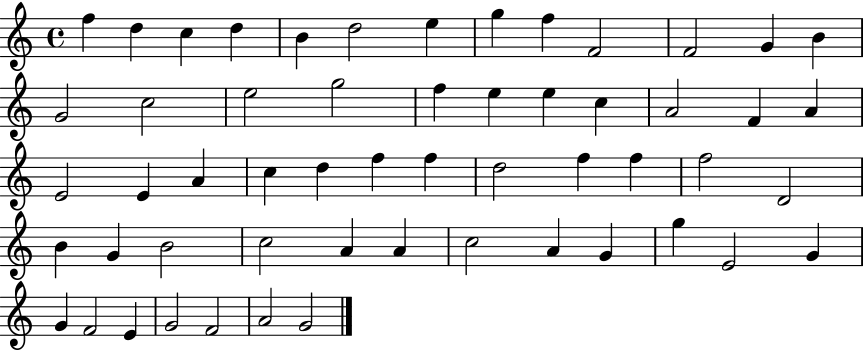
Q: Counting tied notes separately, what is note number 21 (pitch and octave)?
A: C5